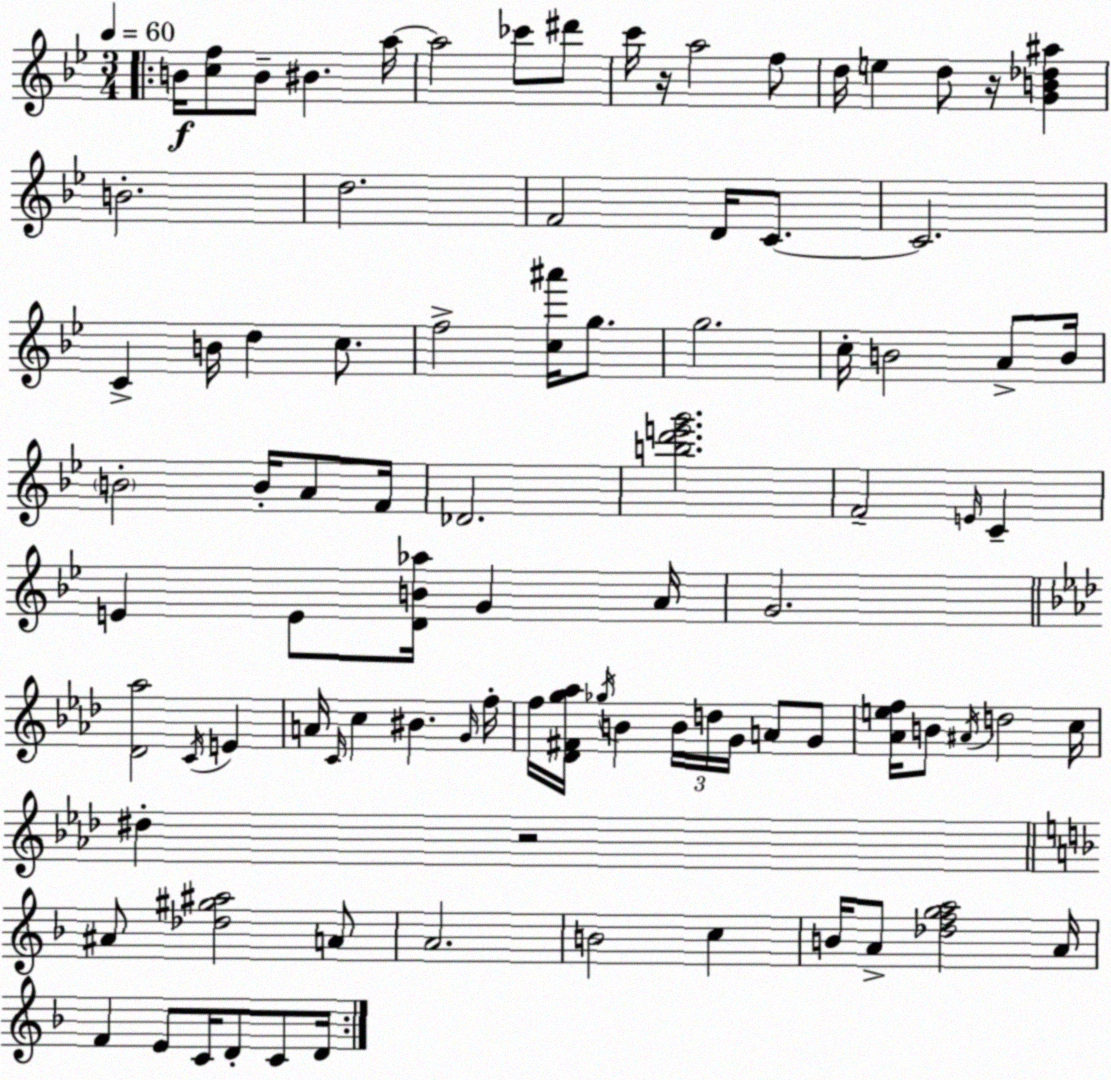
X:1
T:
M:3/4
L:1/8
Q:1/4=60
K:Bb
|: !f!=B/2 [cf] !tenuto!=B ^B3 a/2- | a4 _c' ^d' | c'/2 z/2 a4 f | d/2 =e2 d z/2 [G=B_d^a]2 |
.=B6 | d6 | F4 D/2 C3/2- | C6 |
!accent!C2 =B/2 d2 c3/2 | !accent!f4 [c^a']/2 g3/2 | g6 | .c/2 =B4 !accent!A =B/2 |
.=B4 .=B/2 A F/2 | _D6 | [=bd'=e'g']6 | !tenuto!F4 {=E/2} !tenuto!C2 |
=E2 =E [D=B_a]/2 G2 =A/2 | G6 ||
K:Fm
[Da]4 {/C/2} =E2 | =A/2 {C/2} c2 ^B3 {G/2} .f/2 | f/2 [D^Fga]/2 {/_g/2} =B2 (3=B/2 =d/2 =G/2 =A =G | [A=ef]/2 =B {/^A/2} =d4 c/2 |
.^d2 z4 ||
K:F
^A [_d^g^a]4 =A | A6 | =B4 c2 | =B/2 !accent!A [_dfga]4 A/2 |
F2 E C/2 .D C D/2 :|